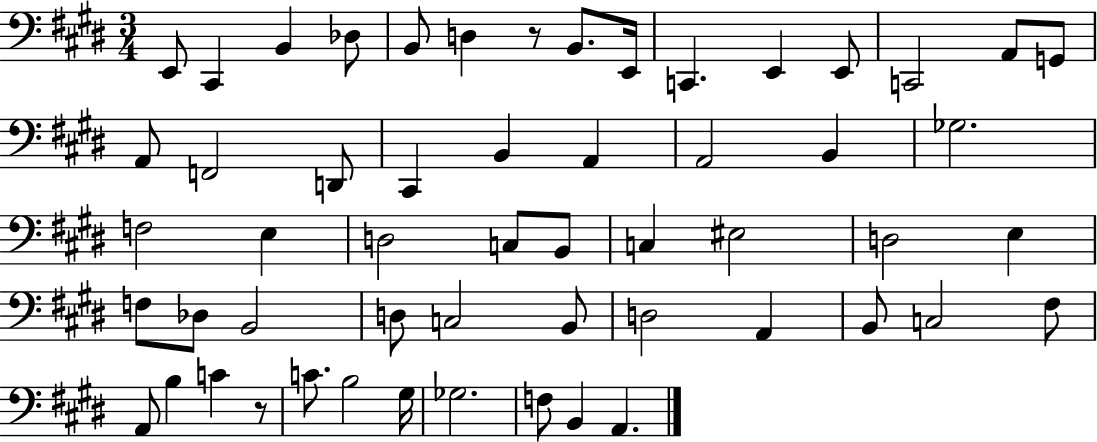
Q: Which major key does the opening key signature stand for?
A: E major